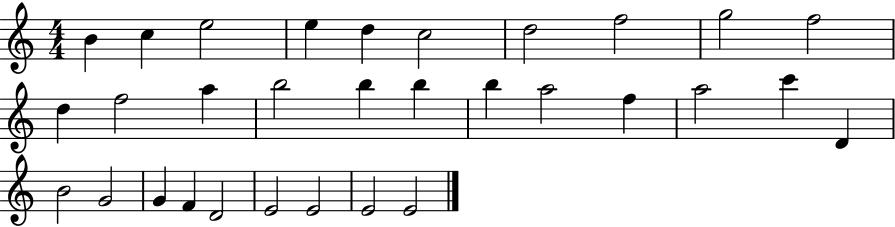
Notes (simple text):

B4/q C5/q E5/h E5/q D5/q C5/h D5/h F5/h G5/h F5/h D5/q F5/h A5/q B5/h B5/q B5/q B5/q A5/h F5/q A5/h C6/q D4/q B4/h G4/h G4/q F4/q D4/h E4/h E4/h E4/h E4/h